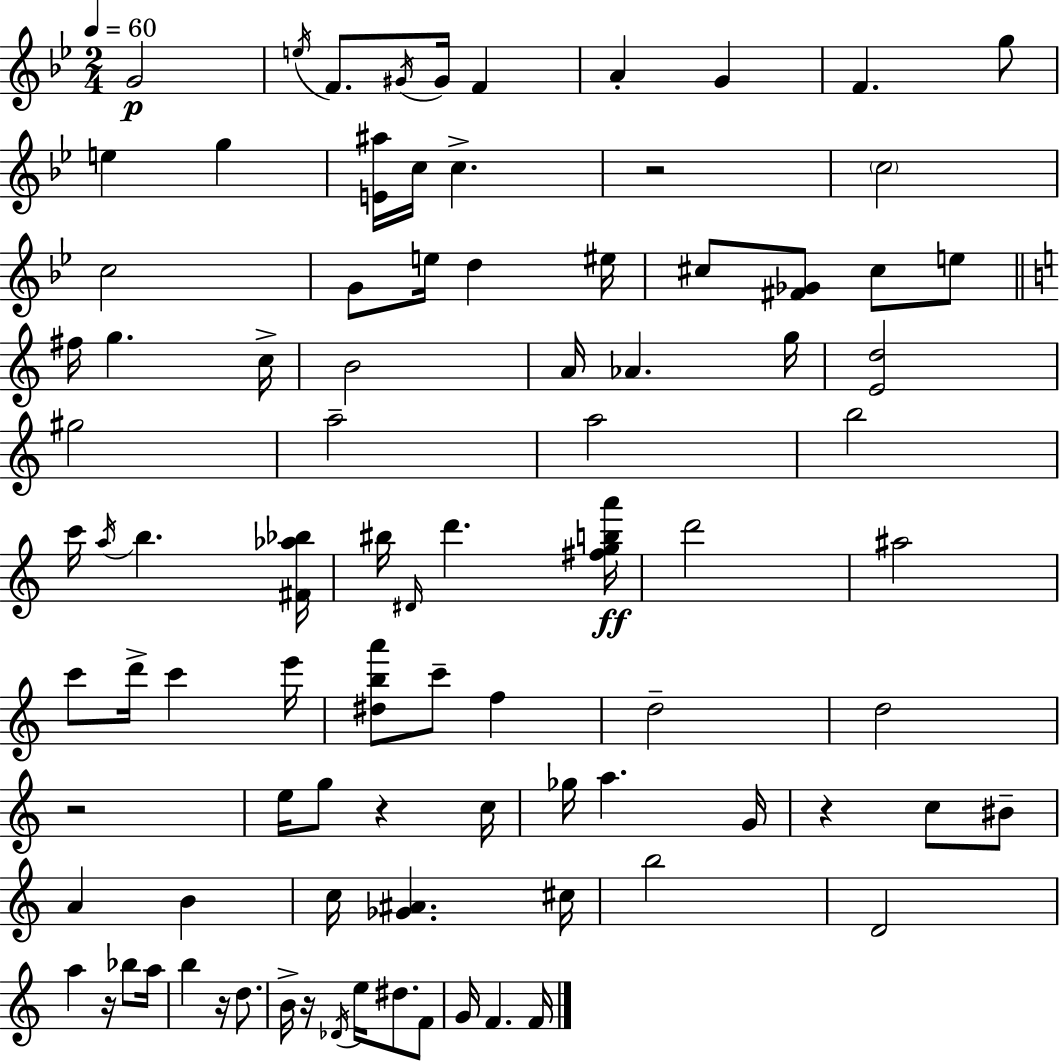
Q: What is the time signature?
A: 2/4